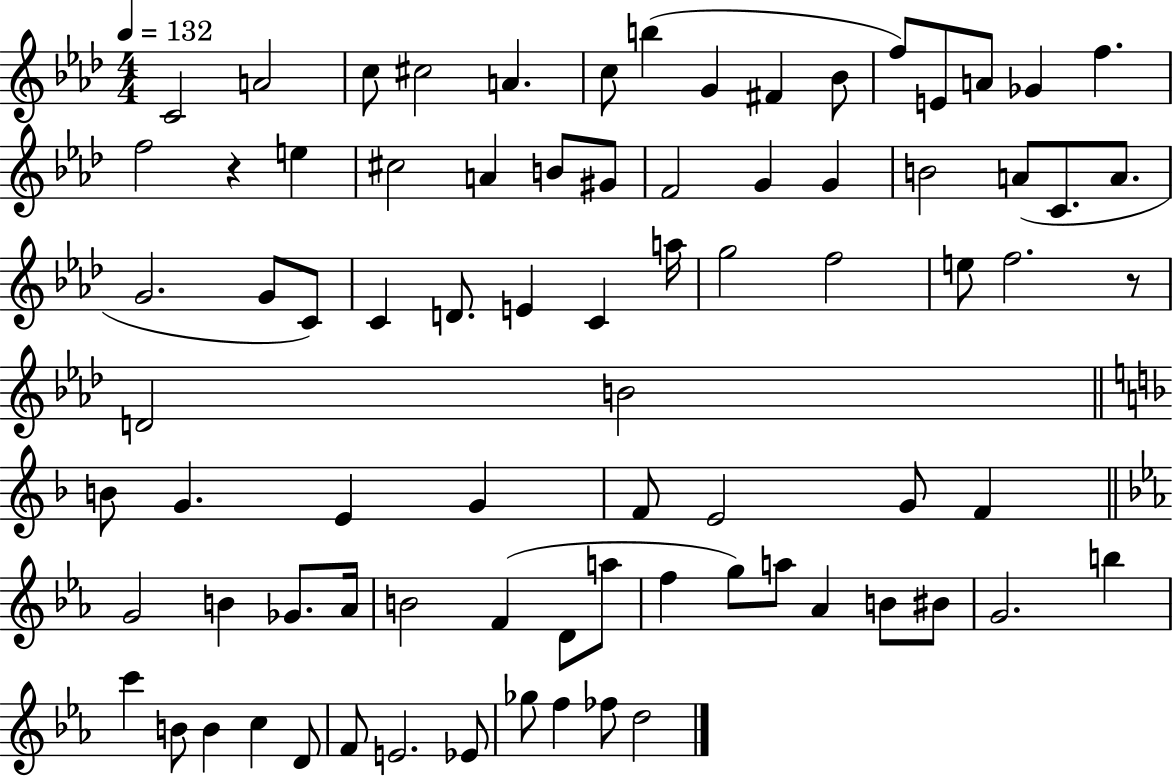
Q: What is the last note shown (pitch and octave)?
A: D5